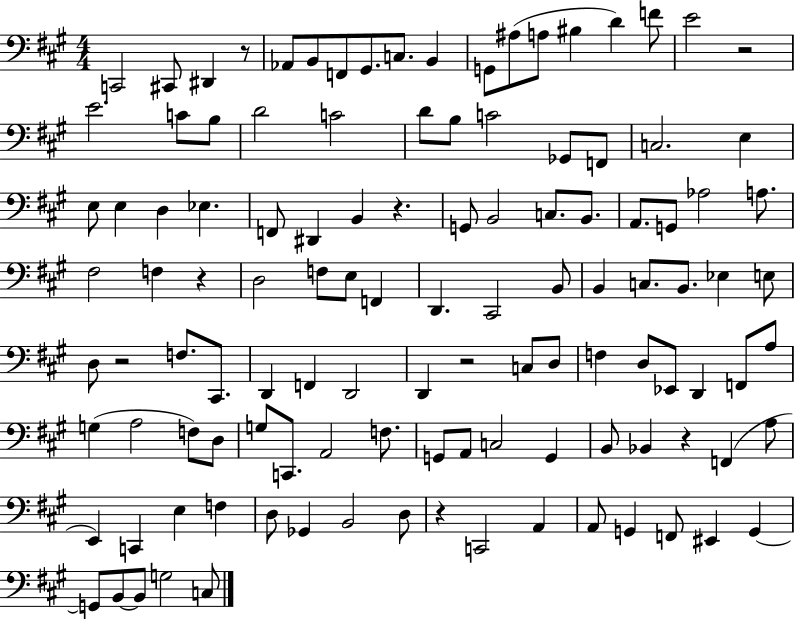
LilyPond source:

{
  \clef bass
  \numericTimeSignature
  \time 4/4
  \key a \major
  c,2 cis,8 dis,4 r8 | aes,8 b,8 f,8 gis,8. c8. b,4 | g,8 ais8( a8 bis4 d'4) f'8 | e'2 r2 | \break e'2. c'8 b8 | d'2 c'2 | d'8 b8 c'2 ges,8 f,8 | c2. e4 | \break e8 e4 d4 ees4. | f,8 dis,4 b,4 r4. | g,8 b,2 c8. b,8. | a,8. g,8 aes2 a8. | \break fis2 f4 r4 | d2 f8 e8 f,4 | d,4. cis,2 b,8 | b,4 c8. b,8. ees4 e8 | \break d8 r2 f8. cis,8. | d,4 f,4 d,2 | d,4 r2 c8 d8 | f4 d8 ees,8 d,4 f,8 a8 | \break g4( a2 f8) d8 | g8 c,8. a,2 f8. | g,8 a,8 c2 g,4 | b,8 bes,4 r4 f,4( a8 | \break e,4) c,4 e4 f4 | d8 ges,4 b,2 d8 | r4 c,2 a,4 | a,8 g,4 f,8 eis,4 g,4~ | \break g,8 b,8~ b,8 g2 c8 | \bar "|."
}